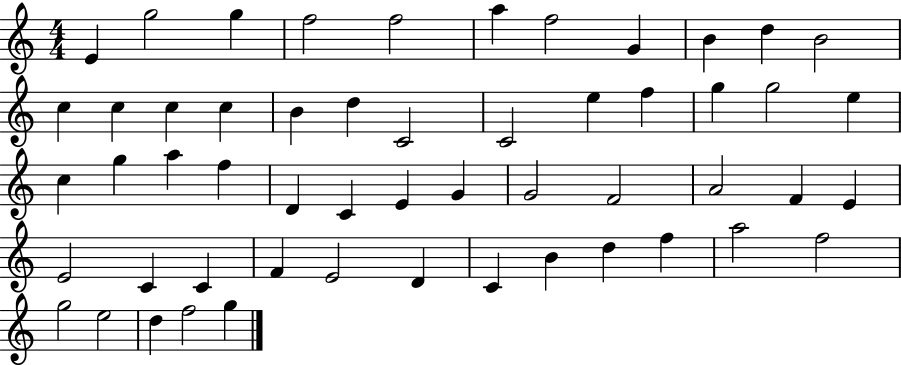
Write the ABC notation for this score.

X:1
T:
M:4/4
L:1/8
K:C
E2 g4 g2 | f4 f4 | a2 f4 G2 | B2 d2 B4 |
c2 c2 c2 c2 | B2 d2 C4 | C4 e2 f2 | g2 g4 e2 |
c2 g2 a2 f2 | D2 C2 E2 G2 | G4 F4 | A4 F2 E2 |
E4 C2 C2 | F2 E4 D2 | C2 B2 d2 f2 | a4 f4 |
g4 e4 | d2 f4 g2 |]